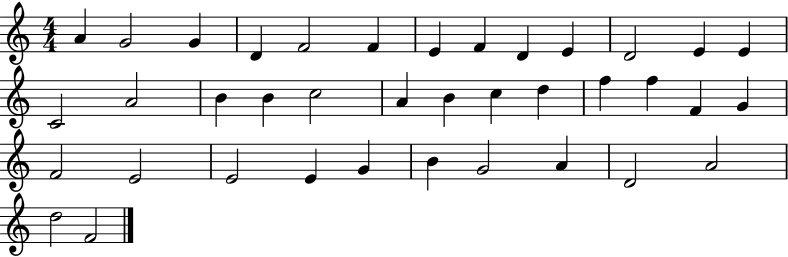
A4/q G4/h G4/q D4/q F4/h F4/q E4/q F4/q D4/q E4/q D4/h E4/q E4/q C4/h A4/h B4/q B4/q C5/h A4/q B4/q C5/q D5/q F5/q F5/q F4/q G4/q F4/h E4/h E4/h E4/q G4/q B4/q G4/h A4/q D4/h A4/h D5/h F4/h